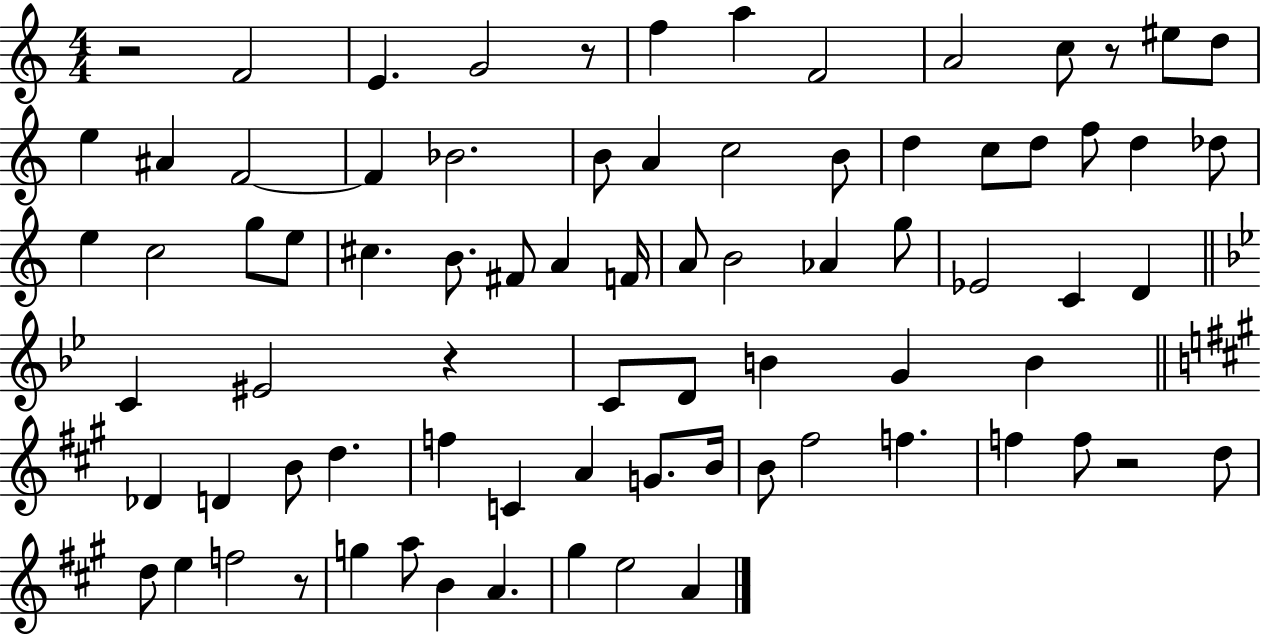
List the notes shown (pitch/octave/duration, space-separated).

R/h F4/h E4/q. G4/h R/e F5/q A5/q F4/h A4/h C5/e R/e E#5/e D5/e E5/q A#4/q F4/h F4/q Bb4/h. B4/e A4/q C5/h B4/e D5/q C5/e D5/e F5/e D5/q Db5/e E5/q C5/h G5/e E5/e C#5/q. B4/e. F#4/e A4/q F4/s A4/e B4/h Ab4/q G5/e Eb4/h C4/q D4/q C4/q E#4/h R/q C4/e D4/e B4/q G4/q B4/q Db4/q D4/q B4/e D5/q. F5/q C4/q A4/q G4/e. B4/s B4/e F#5/h F5/q. F5/q F5/e R/h D5/e D5/e E5/q F5/h R/e G5/q A5/e B4/q A4/q. G#5/q E5/h A4/q